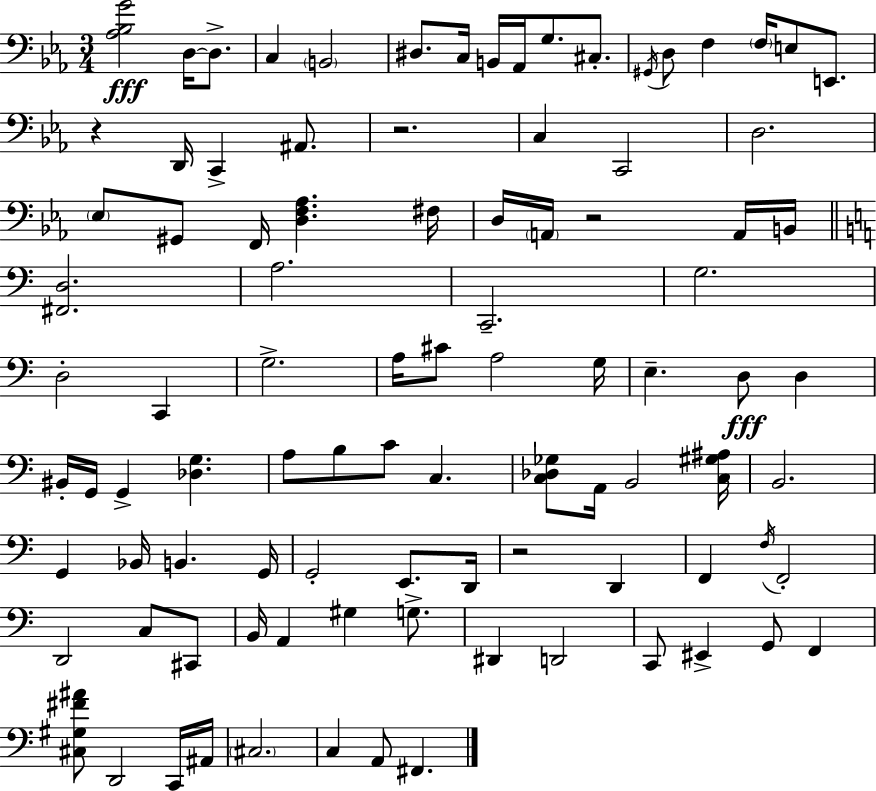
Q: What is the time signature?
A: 3/4